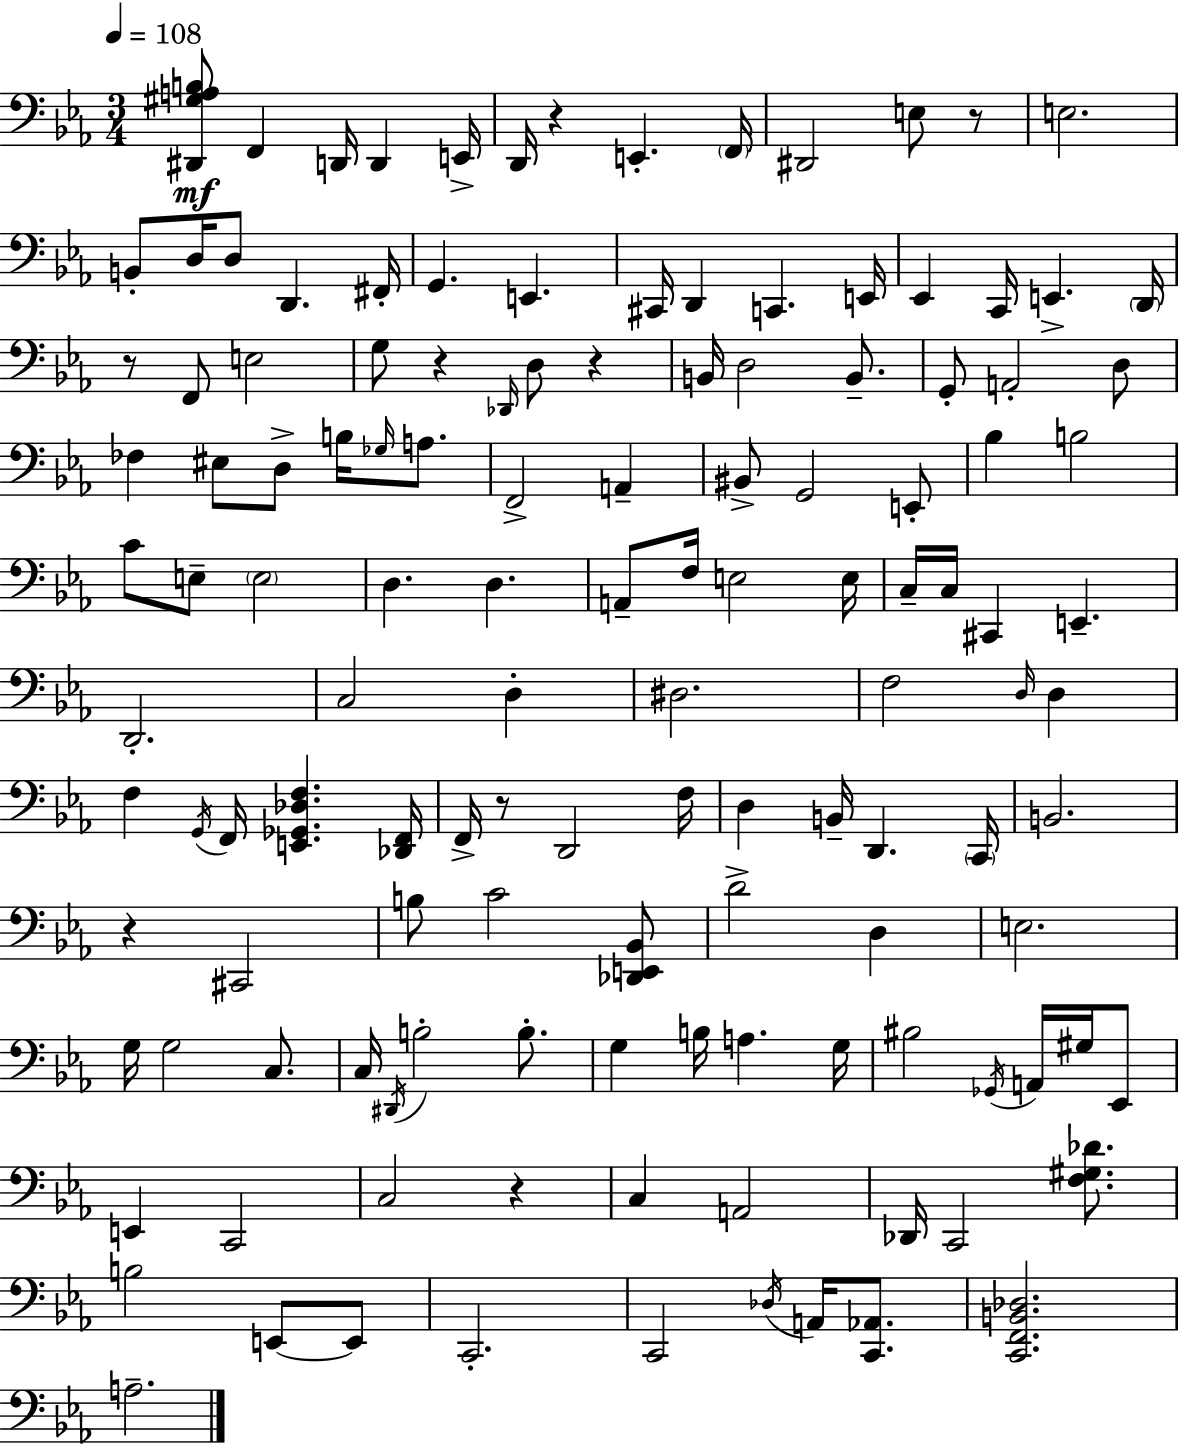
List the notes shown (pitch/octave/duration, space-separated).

[D#2,G#3,A3,B3]/e F2/q D2/s D2/q E2/s D2/s R/q E2/q. F2/s D#2/h E3/e R/e E3/h. B2/e D3/s D3/e D2/q. F#2/s G2/q. E2/q. C#2/s D2/q C2/q. E2/s Eb2/q C2/s E2/q. D2/s R/e F2/e E3/h G3/e R/q {Db2/s} D3/e R/q B2/s D3/h B2/e. G2/e A2/h D3/e Fb3/q E#3/e D3/e B3/s {Gb3/s} A3/e. F2/h A2/q B#2/e G2/h E2/e Bb3/q B3/h C4/e E3/e E3/h D3/q. D3/q. A2/e F3/s E3/h E3/s C3/s C3/s C#2/q E2/q. D2/h. C3/h D3/q D#3/h. F3/h {D3/s} D3/q F3/q {G2/s} F2/s [E2,Gb2,Db3,F3]/q. [Db2,F2]/s F2/s R/e D2/h F3/s D3/q B2/s D2/q. C2/s B2/h. R/q C#2/h B3/e C4/h [Db2,E2,Bb2]/e D4/h D3/q E3/h. G3/s G3/h C3/e. C3/s {D#2/s} B3/h B3/e. G3/q B3/s A3/q. G3/s B#3/h {Gb2/s} A2/s G#3/s Eb2/e E2/q C2/h C3/h R/q C3/q A2/h Db2/s C2/h [F3,G#3,Db4]/e. B3/h E2/e E2/e C2/h. C2/h {Db3/s} A2/s [C2,Ab2]/e. [C2,F2,B2,Db3]/h. A3/h.